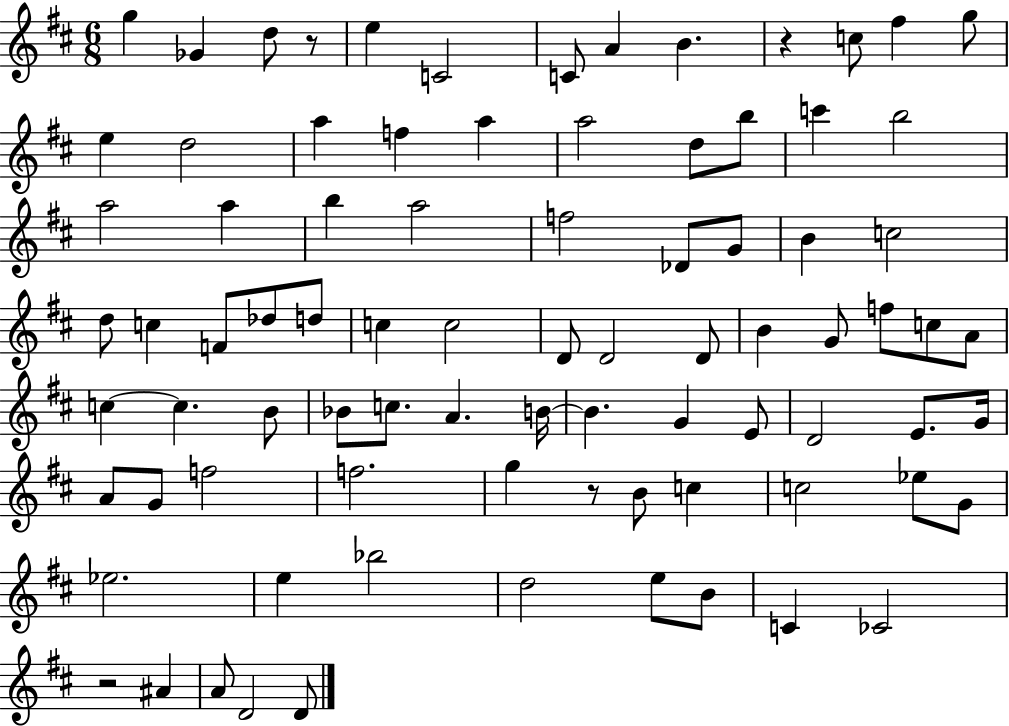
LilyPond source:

{
  \clef treble
  \numericTimeSignature
  \time 6/8
  \key d \major
  g''4 ges'4 d''8 r8 | e''4 c'2 | c'8 a'4 b'4. | r4 c''8 fis''4 g''8 | \break e''4 d''2 | a''4 f''4 a''4 | a''2 d''8 b''8 | c'''4 b''2 | \break a''2 a''4 | b''4 a''2 | f''2 des'8 g'8 | b'4 c''2 | \break d''8 c''4 f'8 des''8 d''8 | c''4 c''2 | d'8 d'2 d'8 | b'4 g'8 f''8 c''8 a'8 | \break c''4~ c''4. b'8 | bes'8 c''8. a'4. b'16~ | b'4. g'4 e'8 | d'2 e'8. g'16 | \break a'8 g'8 f''2 | f''2. | g''4 r8 b'8 c''4 | c''2 ees''8 g'8 | \break ees''2. | e''4 bes''2 | d''2 e''8 b'8 | c'4 ces'2 | \break r2 ais'4 | a'8 d'2 d'8 | \bar "|."
}